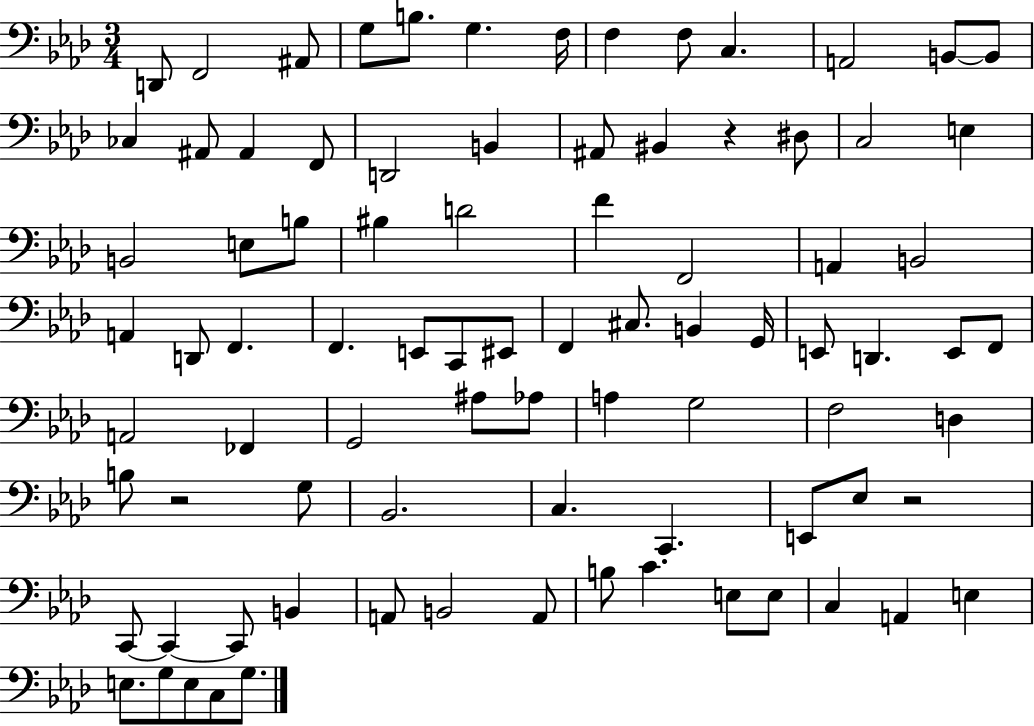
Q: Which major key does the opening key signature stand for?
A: Ab major